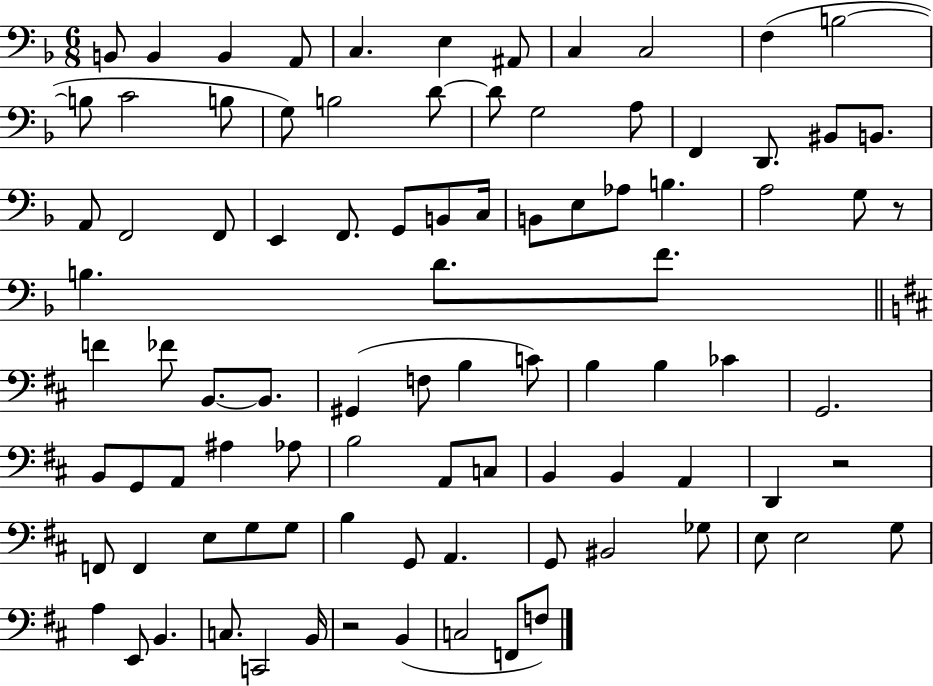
B2/e B2/q B2/q A2/e C3/q. E3/q A#2/e C3/q C3/h F3/q B3/h B3/e C4/h B3/e G3/e B3/h D4/e D4/e G3/h A3/e F2/q D2/e. B#2/e B2/e. A2/e F2/h F2/e E2/q F2/e. G2/e B2/e C3/s B2/e E3/e Ab3/e B3/q. A3/h G3/e R/e B3/q. D4/e. F4/e. F4/q Fb4/e B2/e. B2/e. G#2/q F3/e B3/q C4/e B3/q B3/q Cb4/q G2/h. B2/e G2/e A2/e A#3/q Ab3/e B3/h A2/e C3/e B2/q B2/q A2/q D2/q R/h F2/e F2/q E3/e G3/e G3/e B3/q G2/e A2/q. G2/e B#2/h Gb3/e E3/e E3/h G3/e A3/q E2/e B2/q. C3/e. C2/h B2/s R/h B2/q C3/h F2/e F3/e